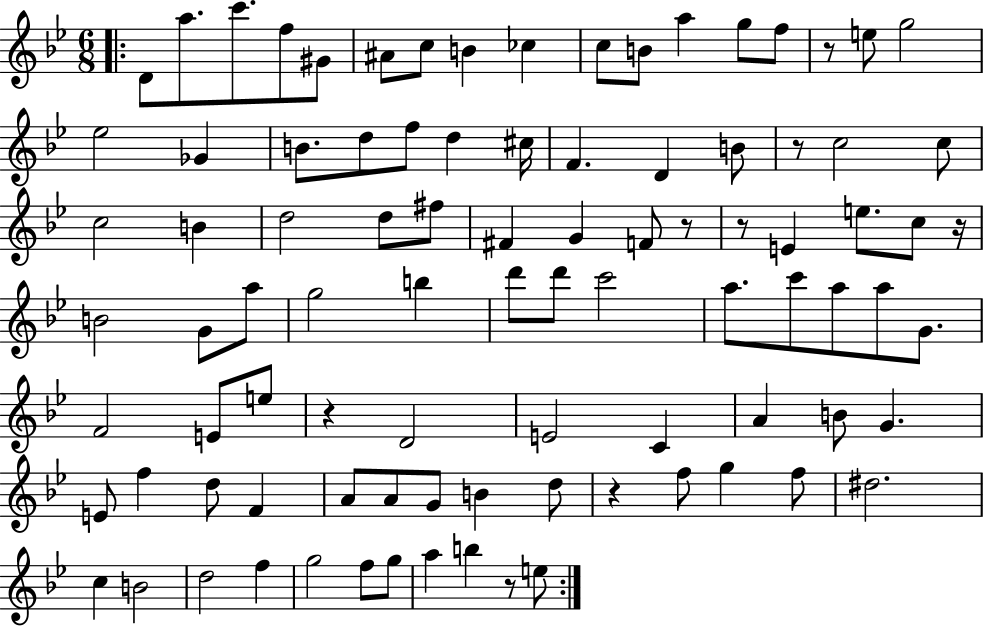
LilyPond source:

{
  \clef treble
  \numericTimeSignature
  \time 6/8
  \key bes \major
  \repeat volta 2 { \bar ".|:" d'8 a''8. c'''8. f''8 gis'8 | ais'8 c''8 b'4 ces''4 | c''8 b'8 a''4 g''8 f''8 | r8 e''8 g''2 | \break ees''2 ges'4 | b'8. d''8 f''8 d''4 cis''16 | f'4. d'4 b'8 | r8 c''2 c''8 | \break c''2 b'4 | d''2 d''8 fis''8 | fis'4 g'4 f'8 r8 | r8 e'4 e''8. c''8 r16 | \break b'2 g'8 a''8 | g''2 b''4 | d'''8 d'''8 c'''2 | a''8. c'''8 a''8 a''8 g'8. | \break f'2 e'8 e''8 | r4 d'2 | e'2 c'4 | a'4 b'8 g'4. | \break e'8 f''4 d''8 f'4 | a'8 a'8 g'8 b'4 d''8 | r4 f''8 g''4 f''8 | dis''2. | \break c''4 b'2 | d''2 f''4 | g''2 f''8 g''8 | a''4 b''4 r8 e''8 | \break }
}